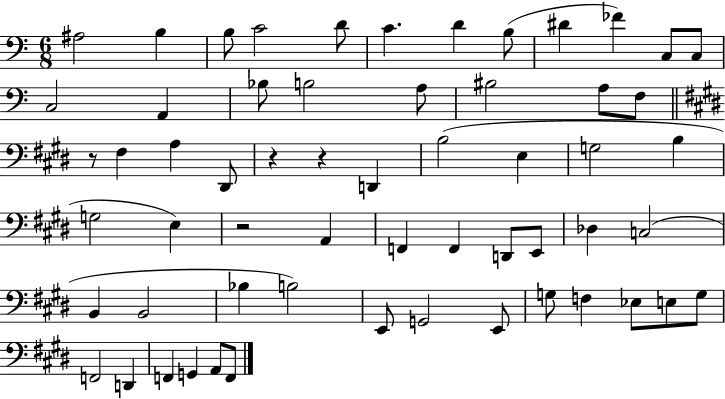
A#3/h B3/q B3/e C4/h D4/e C4/q. D4/q B3/e D#4/q Fb4/q C3/e C3/e C3/h A2/q Bb3/e B3/h A3/e B#3/h A3/e F3/e R/e F#3/q A3/q D#2/e R/q R/q D2/q B3/h E3/q G3/h B3/q G3/h E3/q R/h A2/q F2/q F2/q D2/e E2/e Db3/q C3/h B2/q B2/h Bb3/q B3/h E2/e G2/h E2/e G3/e F3/q Eb3/e E3/e G3/e F2/h D2/q F2/q G2/q A2/e F2/e